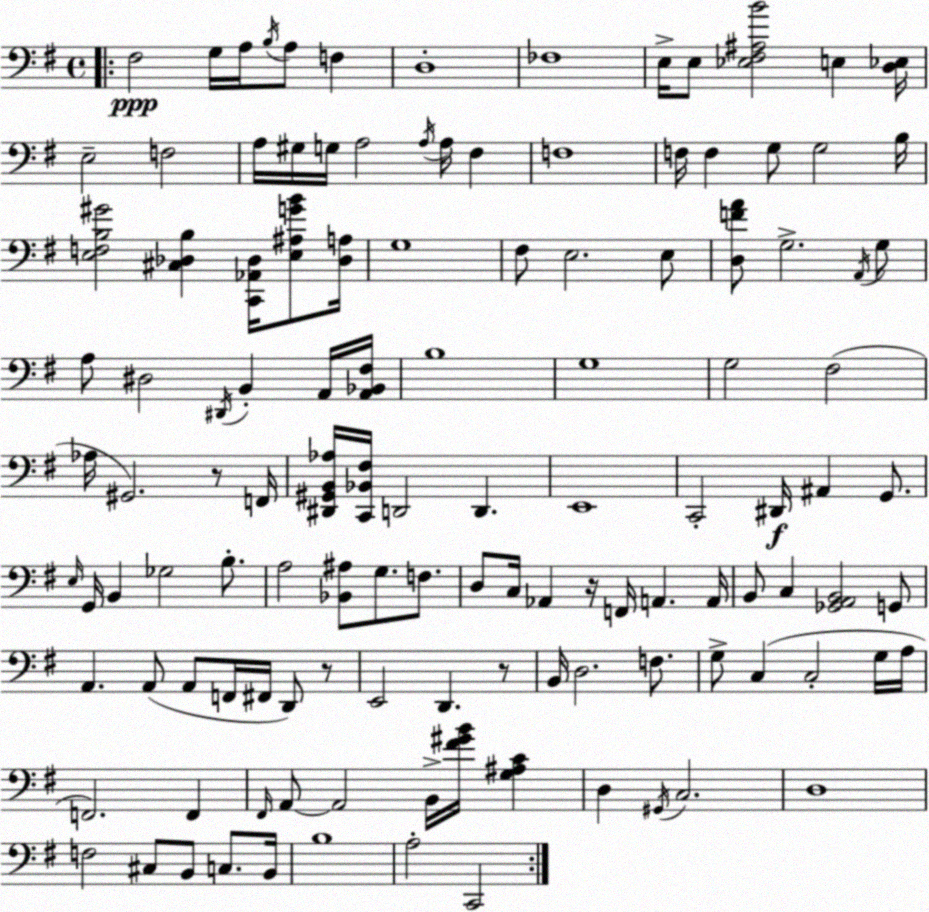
X:1
T:
M:C
L:1/8
K:Em clef=bass
|: !ppp!F,4 G,/2 A,/2 {/B,/2} A, =F,2 | .D,8 | _F,8 | !accent!E,/2 E, [_E,F,^A,B]4 =E,2 [D,_E,]/2 |
!tenuto!E,4 =F,4 | A,/2 ^G,/2 =G,/2 A,4 {/A,/2} A,/2 F,2 | =F,8 | =F,/2 =F,2 G, G,4 B,/2 |
[E,=F,B,^G]4 [^C,_D,B,]2 [=C,,_A,,_D,]/2 [E,^A,=GB] [_D,=A,]/2 | G,8 | F, E,6 E, | [D,=FA] !accent!G,6 {/A,,/2} G, |
A, ^D,4 {/^D,,/2} .B,,2 A,,/2 [A,,_B,,F,]/2 | B,8 | G,8 | G,4 (F,4 |
_A,/2 ^G,,6) z =F,,/2 | [^D,,^G,,B,,_A,]/2 [C,,_B,,F,]/2 =D,,4 =D,,3 | E,,8 | .C,,4 !f!^D,,/2 ^A,,2 G,,3/2 |
{E,/2} G,,/2 B,,2 _G,4 .B,3/2 | A,4 [_B,,^A,] G,3/2 =F,3/2 | D, C,/2 _A,,2 z/2 =F,,/2 =A,,3 =A,,/2 | B,, C,2 [_G,,A,,B,,]4 =G,, |
A,,3 (A,, A,, =F,,/2 ^F,,/2 D,,) z | E,,4 D,,3 z | B,,/2 D,6 =F,3/2 | !accent!G, (C,2 .C,4 G,/2 A,/2 |
=F,,6) =F,,2 | {F,,/2} A,,- A,,4 !accent!B,,/2 [F^GB]/2 [=G,^A,C]2 | D,2 {/^G,,/2} C,6 | D,8 |
=F,4 ^C, B,, =C,3/2 B,,/2 | B,8 | .A,4 C,,4 :|